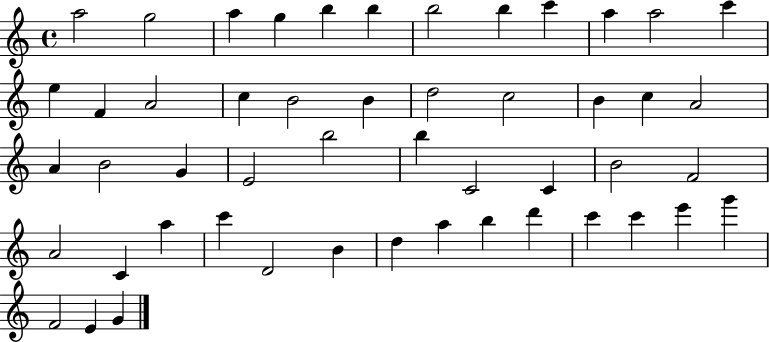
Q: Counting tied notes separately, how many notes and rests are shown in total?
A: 50